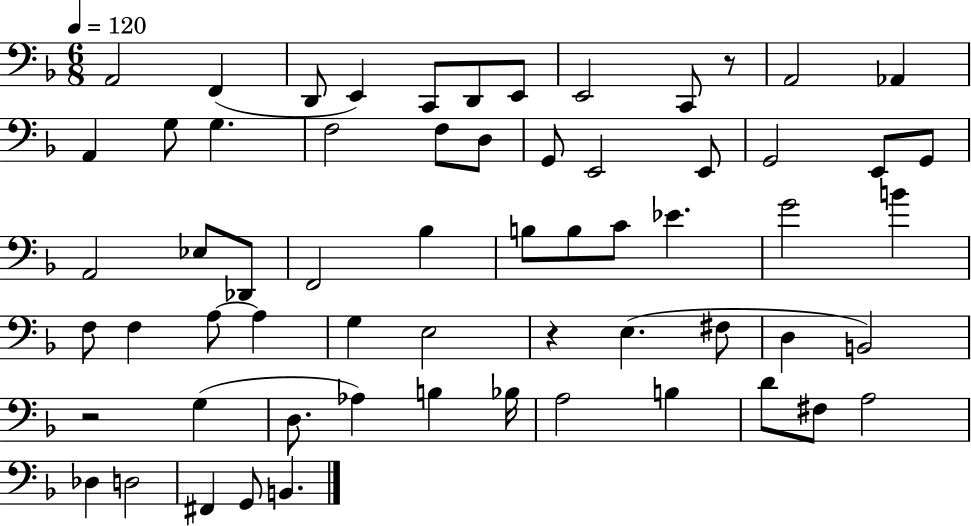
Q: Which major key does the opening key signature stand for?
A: F major